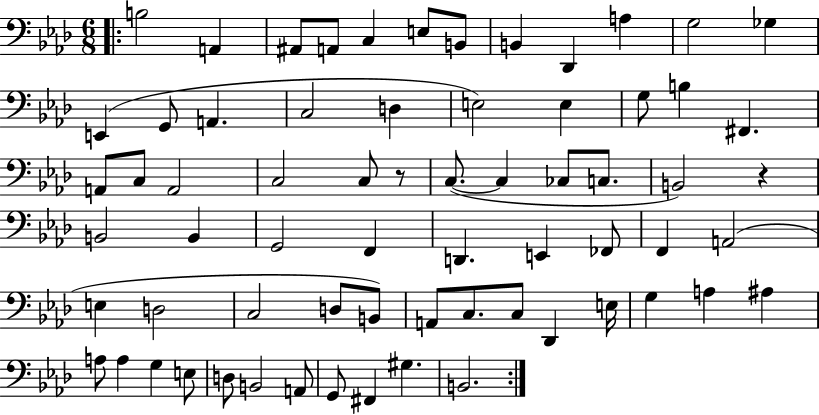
X:1
T:
M:6/8
L:1/8
K:Ab clef=bass
|: =B,4 =A,,2 | ^A,, =A,, C,2 =E, =B,, | =B,,2 D,,2 =A,2 | G,4 _G,2 |
(=E,,2 G,, =A,,3 | C,4 =D,2 | =E,4) =E,2 | G, =B,2 ^F,,3 |
=A,, C, =A,,4 | C,4 C, z | (C,3/2- C,2 _C, =C,3/2 | =B,,4) z2 |
=B,,4 =B,,2 | G,,4 F,,2 | =D,,3 =E,,2 _F,, | F,,2 (=A,,4 |
=E,2 =D,4 | C,4 =D, =B,,) | =A,, C,3/2 C, D,,2 =E,/2 | G,2 =A,2 ^A,2 |
=A, =A,2 G,2 =E, | =D, =B,,4 =A,, | G,, ^F,,2 ^G,3 | =B,,6 :|